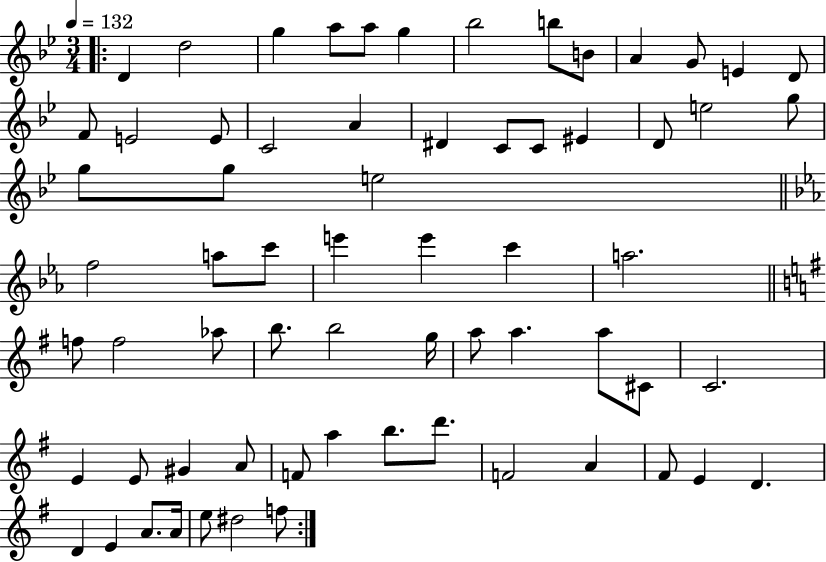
{
  \clef treble
  \numericTimeSignature
  \time 3/4
  \key bes \major
  \tempo 4 = 132
  \repeat volta 2 { \bar ".|:" d'4 d''2 | g''4 a''8 a''8 g''4 | bes''2 b''8 b'8 | a'4 g'8 e'4 d'8 | \break f'8 e'2 e'8 | c'2 a'4 | dis'4 c'8 c'8 eis'4 | d'8 e''2 g''8 | \break g''8 g''8 e''2 | \bar "||" \break \key c \minor f''2 a''8 c'''8 | e'''4 e'''4 c'''4 | a''2. | \bar "||" \break \key e \minor f''8 f''2 aes''8 | b''8. b''2 g''16 | a''8 a''4. a''8 cis'8 | c'2. | \break e'4 e'8 gis'4 a'8 | f'8 a''4 b''8. d'''8. | f'2 a'4 | fis'8 e'4 d'4. | \break d'4 e'4 a'8. a'16 | e''8 dis''2 f''8 | }
}